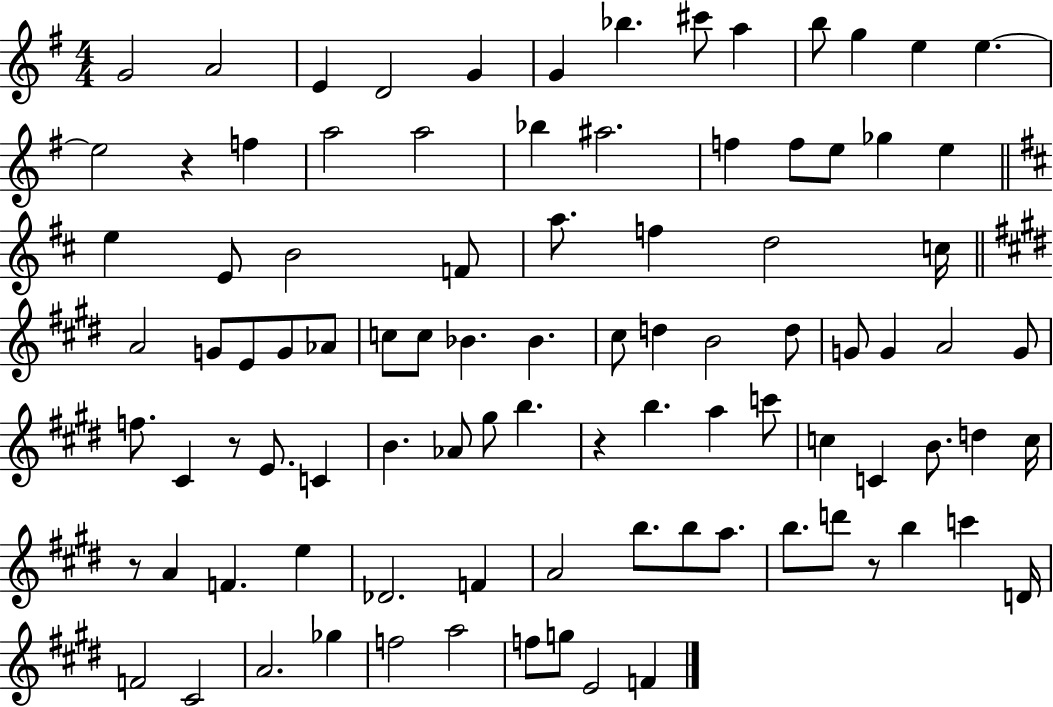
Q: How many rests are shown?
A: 5